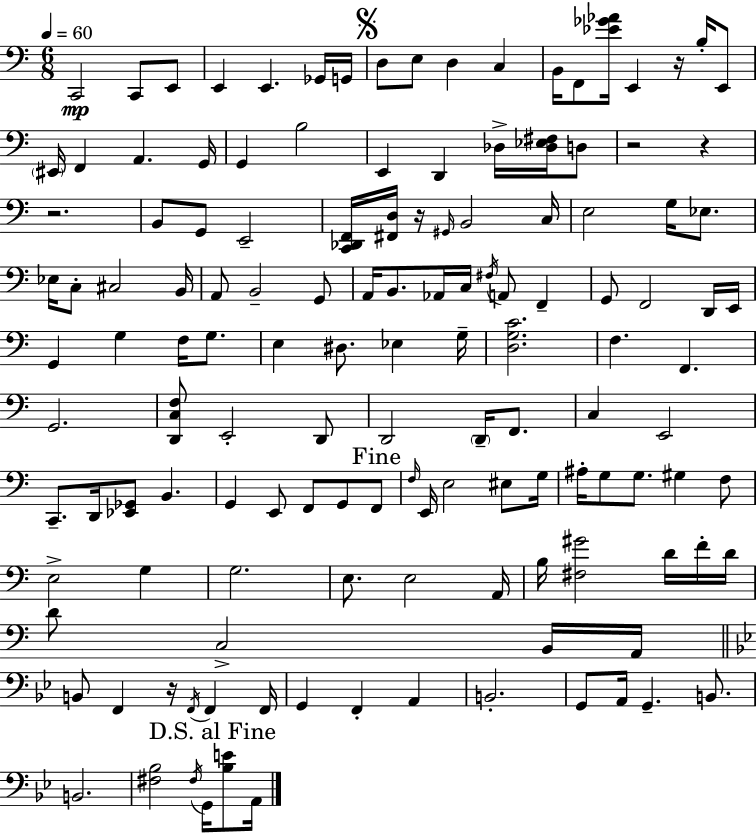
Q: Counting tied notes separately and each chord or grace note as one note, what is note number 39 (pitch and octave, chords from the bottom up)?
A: Eb3